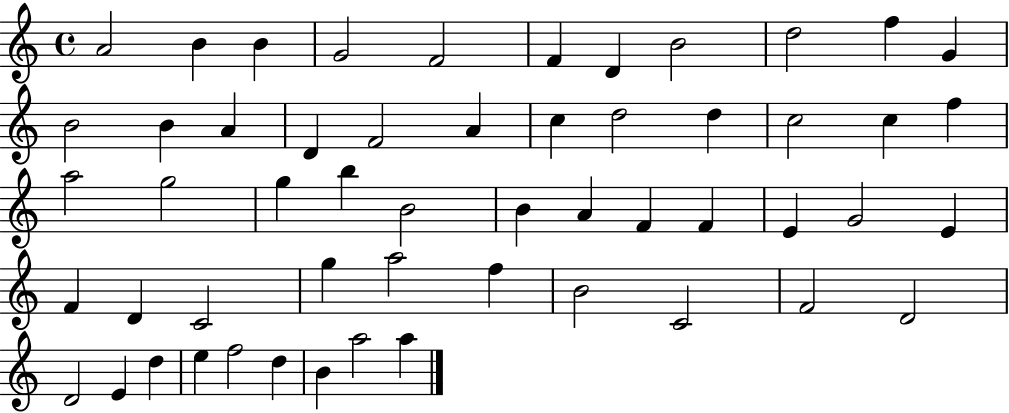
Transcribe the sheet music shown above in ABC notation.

X:1
T:
M:C
L:1/8
K:C
A4 B2 B2 | G4 F4 | F2 D2 B4 | d4 f2 G2 |
B4 B2 A2 | D2 F4 A2 | c2 d4 d2 | c4 c2 f2 |
a4 g4 | g2 b2 B4 | B2 A2 F2 F2 | E2 G4 E2 |
F2 D2 C4 | g2 a4 f2 | B4 C4 | F4 D4 |
D4 E2 d2 | e2 f4 d2 | B2 a4 a2 |]